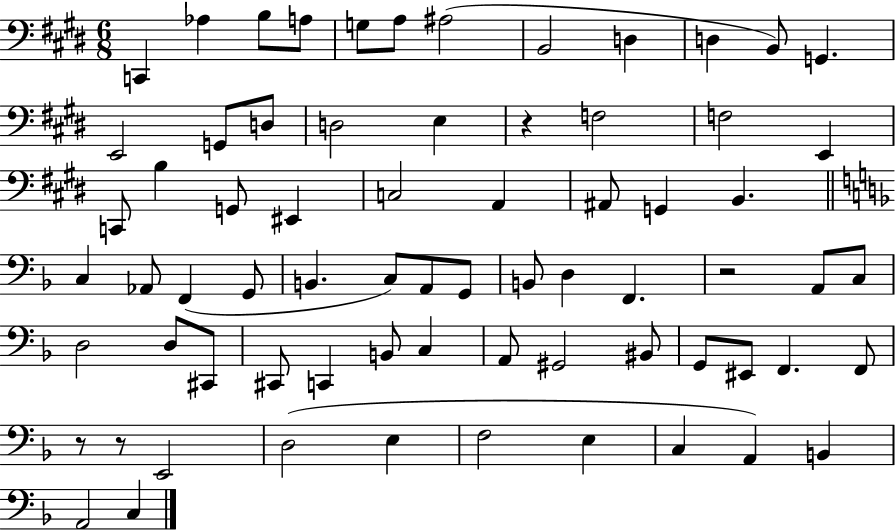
{
  \clef bass
  \numericTimeSignature
  \time 6/8
  \key e \major
  c,4 aes4 b8 a8 | g8 a8 ais2( | b,2 d4 | d4 b,8) g,4. | \break e,2 g,8 d8 | d2 e4 | r4 f2 | f2 e,4 | \break c,8 b4 g,8 eis,4 | c2 a,4 | ais,8 g,4 b,4. | \bar "||" \break \key f \major c4 aes,8 f,4( g,8 | b,4. c8) a,8 g,8 | b,8 d4 f,4. | r2 a,8 c8 | \break d2 d8 cis,8 | cis,8 c,4 b,8 c4 | a,8 gis,2 bis,8 | g,8 eis,8 f,4. f,8 | \break r8 r8 e,2 | d2( e4 | f2 e4 | c4 a,4) b,4 | \break a,2 c4 | \bar "|."
}